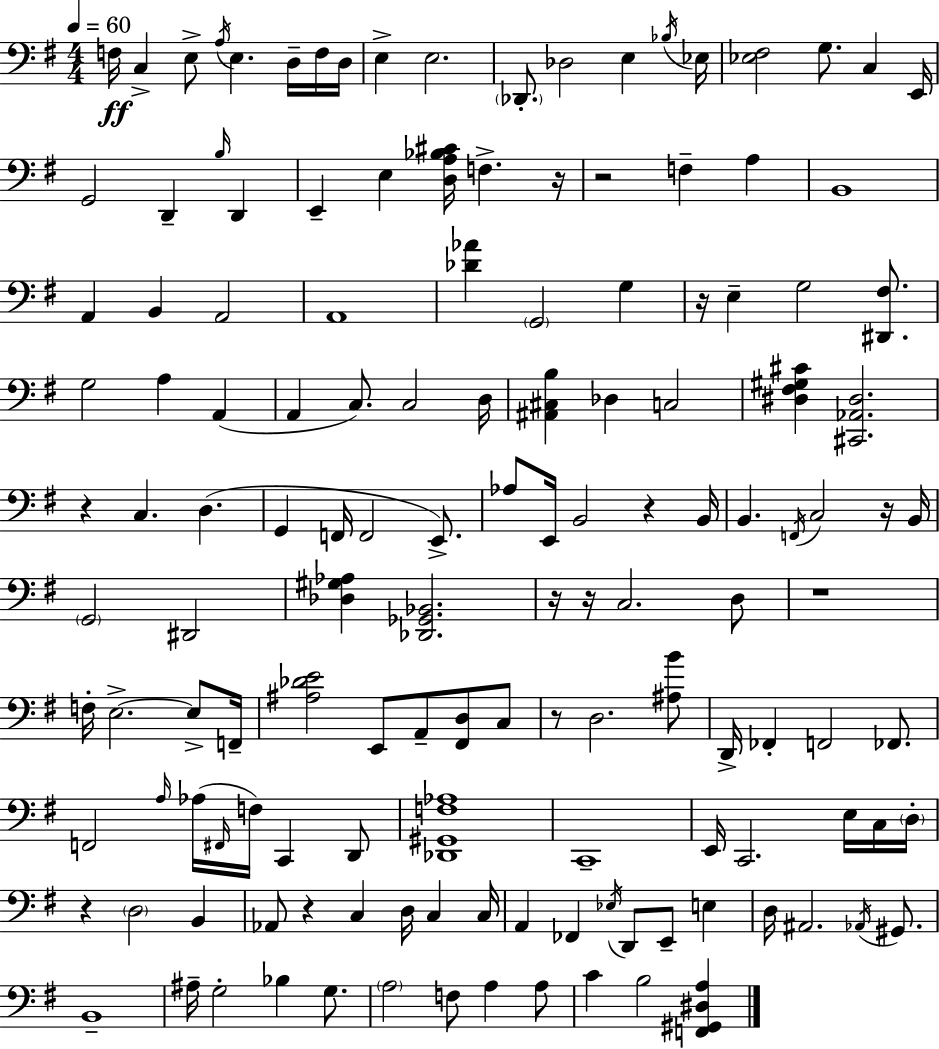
X:1
T:
M:4/4
L:1/8
Q:1/4=60
K:G clef=bass
!ff!=F,/2 !accent!C,2 !accent!E, {/A,/2} E,3 !tenuto!D,/2 =F,/2 D,/2 | !accent!E,2 E,6 | ._D,,3/2 _D,4 E,2 {/_B,/2} _E,/2 | [_E,F,]4 G,3/2 C,2 =E,,/2 |
G,,4 !tenuto!D,,2 {B,/2} D,,2 | !tenuto!E,,2 E,2 [D,A,_B,^C]/2 !accent!=F,3 z/2 | z4 !tenuto!=F,2 A,2 | B,,8 |
A,,2 B,,2 A,,4 | A,,8 | [_D_A]2 G,,4 G,2 | z/2 !tenuto!E,2 G,4 [^D,,F,]3/2 |
G,4 A,2 (A,,2 | A,,2 C,3/2) C,4 D,/2 | [^A,,^C,B,]2 _D,2 =C,4 | [^D,F,^G,^C]2 [^C,,_A,,^D,]6 |
z2 C,3 (D,3 | G,,2 =F,,/2 =F,,4 !accent!E,,3/2) | _A, E,,/2 B,,4 z2 B,,/2 | B,,3 {/=F,,/2} C,4 z/2 B,,/2 |
G,,4 ^D,,4 | [_D,^G,_A,]2 [_D,,_G,,_B,,]6 | z/2 z/2 C,6 D, | z8 |
.=F,/2 !accent!E,6- !accent!E, !tenuto!=F,,/2 | [^A,_DE]4 E,, !tenuto!=A,, [F,,=D,] C, | z D,6 [^A,B] | !accent!D,,/2 ._F,,2 =F,,4 _F,,3/2 |
=F,,4 {A,/2} (_A,/2 {^F,,/2} =F,/2) C,,2 D,, | [_D,,^G,,=F,_A,]8 | !tenuto!C,,8 | E,,/2 C,,6 E,/2 C,/2 .D,/2 |
z2 D,4 B,,2 | _A,, z2 C,2 D,/2 C,2 C,/2 | A,,2 _F,,2 {/_E,/2} D,, !tenuto!=E,, =E,2 | D,/2 ^A,,6 {/_A,,/2} ^G,,3/2 |
!tenuto!B,,8 | !tenuto!^A,/2 .G,4 _B,2 G,3/2 | A,4 =F, A,2 A, | C2 B,4 [=F,,^G,,^D,A,]2 |]